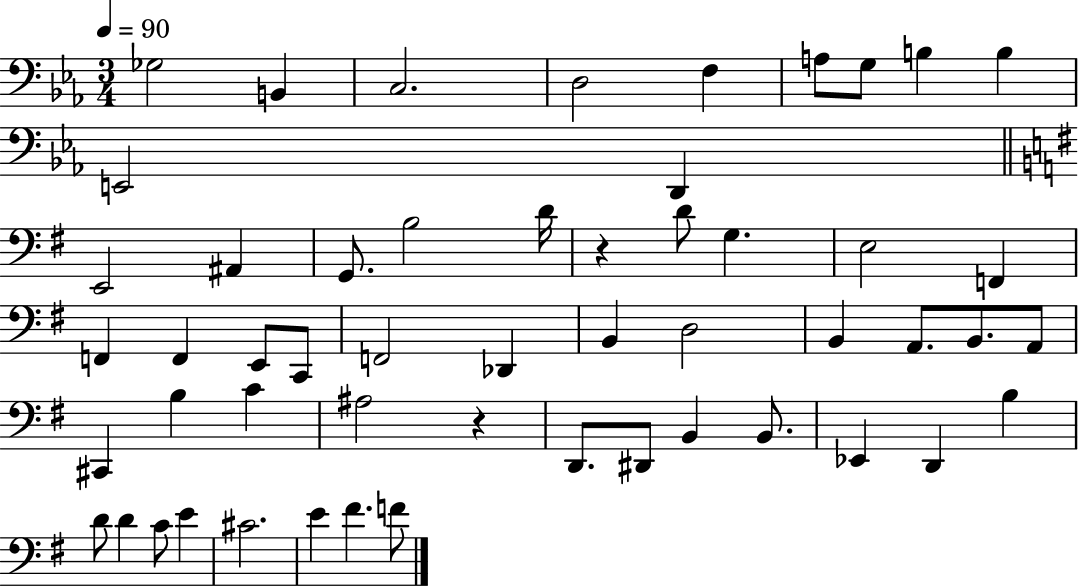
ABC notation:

X:1
T:
M:3/4
L:1/8
Q:1/4=90
K:Eb clef=bass
_G,4 =B,,2 | C,6 | D,4 F,2 | =A, G, =B,2 =B,2 |
=E,,4 D,,2 ||
K:G clef=bass
E,,4 ^A,,2 | G,,3/2 B,4 D/2 | z2 D G,3 | E,4 =F,,2 |
=F,,2 =F,,2 E,, C,, | =F,,4 _D,,2 | B,,2 D,4 | B,,2 A,,3/2 B,,3/2 A,, |
^C,,2 B,2 =C2 | ^A,4 z2 | D,,3/2 ^D,, B,,2 B,,3/2 | _E,,2 D,,2 B,2 |
D D2 C E2 | ^C6 | E2 F3 =F |]